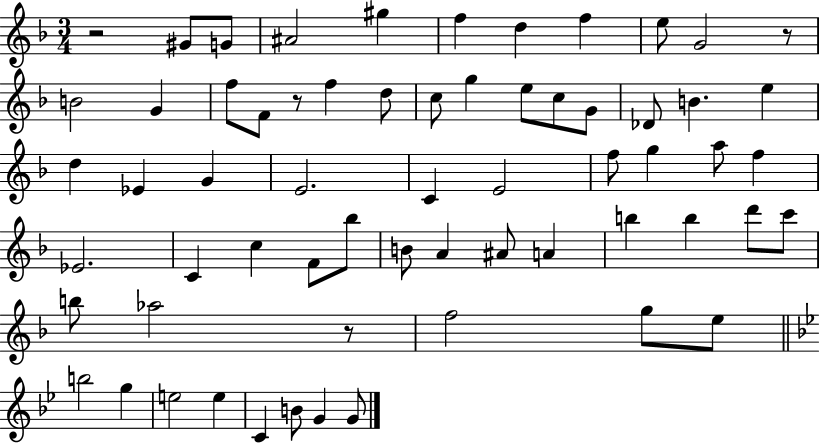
{
  \clef treble
  \numericTimeSignature
  \time 3/4
  \key f \major
  r2 gis'8 g'8 | ais'2 gis''4 | f''4 d''4 f''4 | e''8 g'2 r8 | \break b'2 g'4 | f''8 f'8 r8 f''4 d''8 | c''8 g''4 e''8 c''8 g'8 | des'8 b'4. e''4 | \break d''4 ees'4 g'4 | e'2. | c'4 e'2 | f''8 g''4 a''8 f''4 | \break ees'2. | c'4 c''4 f'8 bes''8 | b'8 a'4 ais'8 a'4 | b''4 b''4 d'''8 c'''8 | \break b''8 aes''2 r8 | f''2 g''8 e''8 | \bar "||" \break \key bes \major b''2 g''4 | e''2 e''4 | c'4 b'8 g'4 g'8 | \bar "|."
}